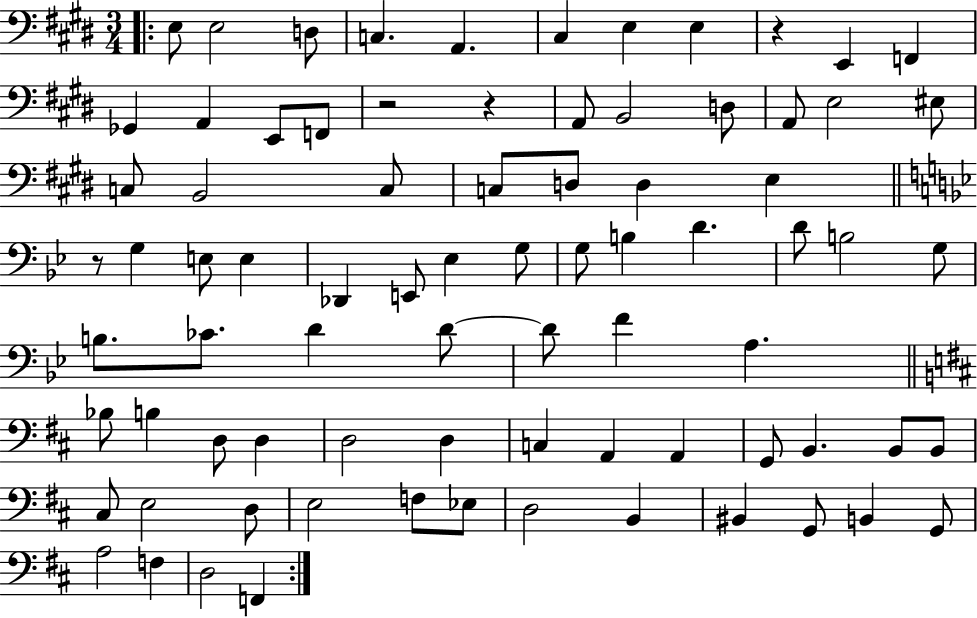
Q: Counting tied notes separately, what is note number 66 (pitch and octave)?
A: Eb3